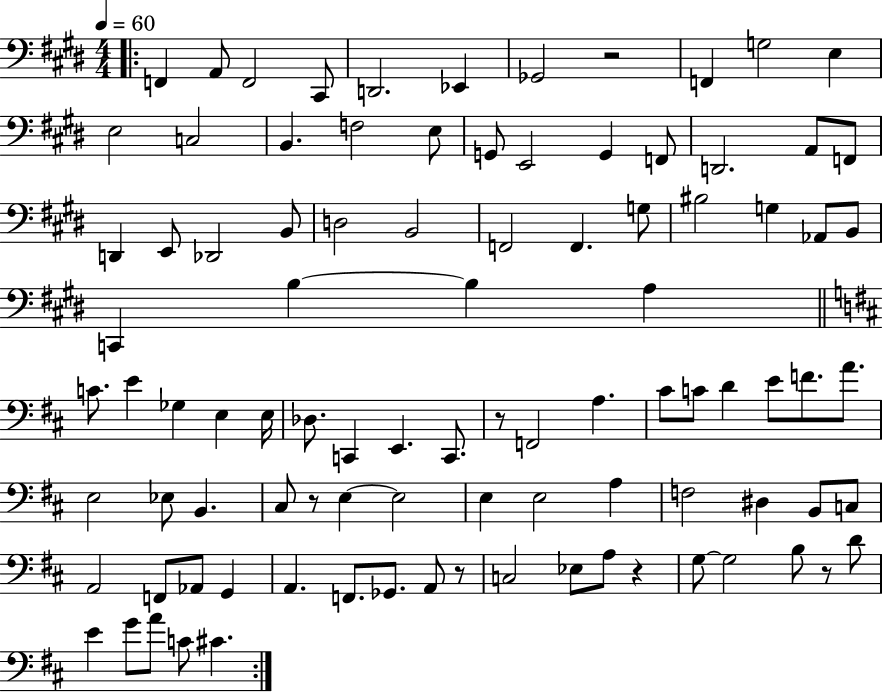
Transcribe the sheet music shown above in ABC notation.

X:1
T:
M:4/4
L:1/8
Q:1/4=60
K:E clef=bass
|: =F,,2 A,, =F,,4 C,, | =D,,6 _E,,2 | _G,,4 z4 | =F,,2 =G,4 E,2 |
E,4 =C,4 | B,,3 =F,4 E, | =G,, E,,4 =G,,2 =F,, | =D,,6 A,, =F,, |
=D,,2 E,, _D,,4 B,, | =D,4 B,,4 | =F,,4 =F,,3 =G, | ^B,4 =G,2 _A,, =B,, |
=C,,2 B,2- B,2 A,2 ||
K:D clef=bass
=C3/2 E2 _G,2 E,2 E,/2 | _D,3/2 =C,,2 E,,3 =C,,3/2 | z =F,,4 A,3 | C =C D2 E =F3/2 A3/2 |
E,4 _E, B,,3 | C, z E,2- E,4 | E,2 E,4 A,2 | =F,4 ^D,2 B,, =C, |
A,,4 =F,, _A,, G,,2 | A,,3 =F,,3/2 _G,,3/2 A,, z | =C,4 _E, A, z2 | G,- G,4 B, z D |
E2 G A =C ^C3 :|